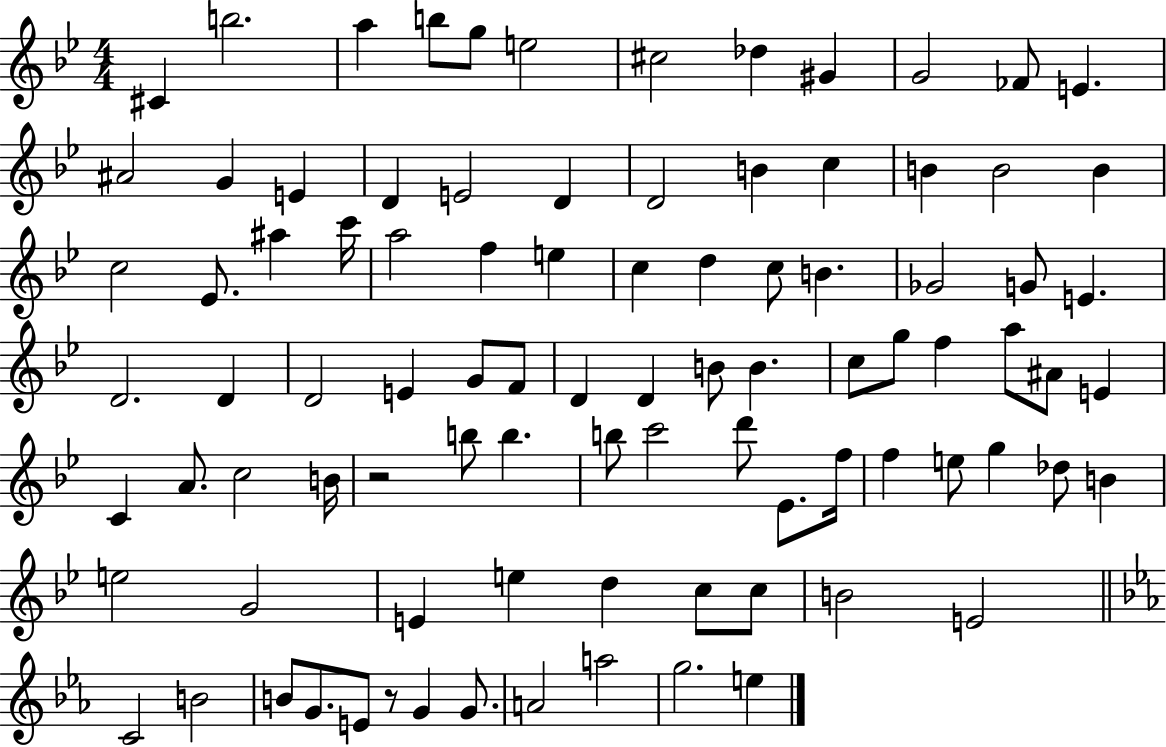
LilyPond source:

{
  \clef treble
  \numericTimeSignature
  \time 4/4
  \key bes \major
  cis'4 b''2. | a''4 b''8 g''8 e''2 | cis''2 des''4 gis'4 | g'2 fes'8 e'4. | \break ais'2 g'4 e'4 | d'4 e'2 d'4 | d'2 b'4 c''4 | b'4 b'2 b'4 | \break c''2 ees'8. ais''4 c'''16 | a''2 f''4 e''4 | c''4 d''4 c''8 b'4. | ges'2 g'8 e'4. | \break d'2. d'4 | d'2 e'4 g'8 f'8 | d'4 d'4 b'8 b'4. | c''8 g''8 f''4 a''8 ais'8 e'4 | \break c'4 a'8. c''2 b'16 | r2 b''8 b''4. | b''8 c'''2 d'''8 ees'8. f''16 | f''4 e''8 g''4 des''8 b'4 | \break e''2 g'2 | e'4 e''4 d''4 c''8 c''8 | b'2 e'2 | \bar "||" \break \key ees \major c'2 b'2 | b'8 g'8. e'8 r8 g'4 g'8. | a'2 a''2 | g''2. e''4 | \break \bar "|."
}